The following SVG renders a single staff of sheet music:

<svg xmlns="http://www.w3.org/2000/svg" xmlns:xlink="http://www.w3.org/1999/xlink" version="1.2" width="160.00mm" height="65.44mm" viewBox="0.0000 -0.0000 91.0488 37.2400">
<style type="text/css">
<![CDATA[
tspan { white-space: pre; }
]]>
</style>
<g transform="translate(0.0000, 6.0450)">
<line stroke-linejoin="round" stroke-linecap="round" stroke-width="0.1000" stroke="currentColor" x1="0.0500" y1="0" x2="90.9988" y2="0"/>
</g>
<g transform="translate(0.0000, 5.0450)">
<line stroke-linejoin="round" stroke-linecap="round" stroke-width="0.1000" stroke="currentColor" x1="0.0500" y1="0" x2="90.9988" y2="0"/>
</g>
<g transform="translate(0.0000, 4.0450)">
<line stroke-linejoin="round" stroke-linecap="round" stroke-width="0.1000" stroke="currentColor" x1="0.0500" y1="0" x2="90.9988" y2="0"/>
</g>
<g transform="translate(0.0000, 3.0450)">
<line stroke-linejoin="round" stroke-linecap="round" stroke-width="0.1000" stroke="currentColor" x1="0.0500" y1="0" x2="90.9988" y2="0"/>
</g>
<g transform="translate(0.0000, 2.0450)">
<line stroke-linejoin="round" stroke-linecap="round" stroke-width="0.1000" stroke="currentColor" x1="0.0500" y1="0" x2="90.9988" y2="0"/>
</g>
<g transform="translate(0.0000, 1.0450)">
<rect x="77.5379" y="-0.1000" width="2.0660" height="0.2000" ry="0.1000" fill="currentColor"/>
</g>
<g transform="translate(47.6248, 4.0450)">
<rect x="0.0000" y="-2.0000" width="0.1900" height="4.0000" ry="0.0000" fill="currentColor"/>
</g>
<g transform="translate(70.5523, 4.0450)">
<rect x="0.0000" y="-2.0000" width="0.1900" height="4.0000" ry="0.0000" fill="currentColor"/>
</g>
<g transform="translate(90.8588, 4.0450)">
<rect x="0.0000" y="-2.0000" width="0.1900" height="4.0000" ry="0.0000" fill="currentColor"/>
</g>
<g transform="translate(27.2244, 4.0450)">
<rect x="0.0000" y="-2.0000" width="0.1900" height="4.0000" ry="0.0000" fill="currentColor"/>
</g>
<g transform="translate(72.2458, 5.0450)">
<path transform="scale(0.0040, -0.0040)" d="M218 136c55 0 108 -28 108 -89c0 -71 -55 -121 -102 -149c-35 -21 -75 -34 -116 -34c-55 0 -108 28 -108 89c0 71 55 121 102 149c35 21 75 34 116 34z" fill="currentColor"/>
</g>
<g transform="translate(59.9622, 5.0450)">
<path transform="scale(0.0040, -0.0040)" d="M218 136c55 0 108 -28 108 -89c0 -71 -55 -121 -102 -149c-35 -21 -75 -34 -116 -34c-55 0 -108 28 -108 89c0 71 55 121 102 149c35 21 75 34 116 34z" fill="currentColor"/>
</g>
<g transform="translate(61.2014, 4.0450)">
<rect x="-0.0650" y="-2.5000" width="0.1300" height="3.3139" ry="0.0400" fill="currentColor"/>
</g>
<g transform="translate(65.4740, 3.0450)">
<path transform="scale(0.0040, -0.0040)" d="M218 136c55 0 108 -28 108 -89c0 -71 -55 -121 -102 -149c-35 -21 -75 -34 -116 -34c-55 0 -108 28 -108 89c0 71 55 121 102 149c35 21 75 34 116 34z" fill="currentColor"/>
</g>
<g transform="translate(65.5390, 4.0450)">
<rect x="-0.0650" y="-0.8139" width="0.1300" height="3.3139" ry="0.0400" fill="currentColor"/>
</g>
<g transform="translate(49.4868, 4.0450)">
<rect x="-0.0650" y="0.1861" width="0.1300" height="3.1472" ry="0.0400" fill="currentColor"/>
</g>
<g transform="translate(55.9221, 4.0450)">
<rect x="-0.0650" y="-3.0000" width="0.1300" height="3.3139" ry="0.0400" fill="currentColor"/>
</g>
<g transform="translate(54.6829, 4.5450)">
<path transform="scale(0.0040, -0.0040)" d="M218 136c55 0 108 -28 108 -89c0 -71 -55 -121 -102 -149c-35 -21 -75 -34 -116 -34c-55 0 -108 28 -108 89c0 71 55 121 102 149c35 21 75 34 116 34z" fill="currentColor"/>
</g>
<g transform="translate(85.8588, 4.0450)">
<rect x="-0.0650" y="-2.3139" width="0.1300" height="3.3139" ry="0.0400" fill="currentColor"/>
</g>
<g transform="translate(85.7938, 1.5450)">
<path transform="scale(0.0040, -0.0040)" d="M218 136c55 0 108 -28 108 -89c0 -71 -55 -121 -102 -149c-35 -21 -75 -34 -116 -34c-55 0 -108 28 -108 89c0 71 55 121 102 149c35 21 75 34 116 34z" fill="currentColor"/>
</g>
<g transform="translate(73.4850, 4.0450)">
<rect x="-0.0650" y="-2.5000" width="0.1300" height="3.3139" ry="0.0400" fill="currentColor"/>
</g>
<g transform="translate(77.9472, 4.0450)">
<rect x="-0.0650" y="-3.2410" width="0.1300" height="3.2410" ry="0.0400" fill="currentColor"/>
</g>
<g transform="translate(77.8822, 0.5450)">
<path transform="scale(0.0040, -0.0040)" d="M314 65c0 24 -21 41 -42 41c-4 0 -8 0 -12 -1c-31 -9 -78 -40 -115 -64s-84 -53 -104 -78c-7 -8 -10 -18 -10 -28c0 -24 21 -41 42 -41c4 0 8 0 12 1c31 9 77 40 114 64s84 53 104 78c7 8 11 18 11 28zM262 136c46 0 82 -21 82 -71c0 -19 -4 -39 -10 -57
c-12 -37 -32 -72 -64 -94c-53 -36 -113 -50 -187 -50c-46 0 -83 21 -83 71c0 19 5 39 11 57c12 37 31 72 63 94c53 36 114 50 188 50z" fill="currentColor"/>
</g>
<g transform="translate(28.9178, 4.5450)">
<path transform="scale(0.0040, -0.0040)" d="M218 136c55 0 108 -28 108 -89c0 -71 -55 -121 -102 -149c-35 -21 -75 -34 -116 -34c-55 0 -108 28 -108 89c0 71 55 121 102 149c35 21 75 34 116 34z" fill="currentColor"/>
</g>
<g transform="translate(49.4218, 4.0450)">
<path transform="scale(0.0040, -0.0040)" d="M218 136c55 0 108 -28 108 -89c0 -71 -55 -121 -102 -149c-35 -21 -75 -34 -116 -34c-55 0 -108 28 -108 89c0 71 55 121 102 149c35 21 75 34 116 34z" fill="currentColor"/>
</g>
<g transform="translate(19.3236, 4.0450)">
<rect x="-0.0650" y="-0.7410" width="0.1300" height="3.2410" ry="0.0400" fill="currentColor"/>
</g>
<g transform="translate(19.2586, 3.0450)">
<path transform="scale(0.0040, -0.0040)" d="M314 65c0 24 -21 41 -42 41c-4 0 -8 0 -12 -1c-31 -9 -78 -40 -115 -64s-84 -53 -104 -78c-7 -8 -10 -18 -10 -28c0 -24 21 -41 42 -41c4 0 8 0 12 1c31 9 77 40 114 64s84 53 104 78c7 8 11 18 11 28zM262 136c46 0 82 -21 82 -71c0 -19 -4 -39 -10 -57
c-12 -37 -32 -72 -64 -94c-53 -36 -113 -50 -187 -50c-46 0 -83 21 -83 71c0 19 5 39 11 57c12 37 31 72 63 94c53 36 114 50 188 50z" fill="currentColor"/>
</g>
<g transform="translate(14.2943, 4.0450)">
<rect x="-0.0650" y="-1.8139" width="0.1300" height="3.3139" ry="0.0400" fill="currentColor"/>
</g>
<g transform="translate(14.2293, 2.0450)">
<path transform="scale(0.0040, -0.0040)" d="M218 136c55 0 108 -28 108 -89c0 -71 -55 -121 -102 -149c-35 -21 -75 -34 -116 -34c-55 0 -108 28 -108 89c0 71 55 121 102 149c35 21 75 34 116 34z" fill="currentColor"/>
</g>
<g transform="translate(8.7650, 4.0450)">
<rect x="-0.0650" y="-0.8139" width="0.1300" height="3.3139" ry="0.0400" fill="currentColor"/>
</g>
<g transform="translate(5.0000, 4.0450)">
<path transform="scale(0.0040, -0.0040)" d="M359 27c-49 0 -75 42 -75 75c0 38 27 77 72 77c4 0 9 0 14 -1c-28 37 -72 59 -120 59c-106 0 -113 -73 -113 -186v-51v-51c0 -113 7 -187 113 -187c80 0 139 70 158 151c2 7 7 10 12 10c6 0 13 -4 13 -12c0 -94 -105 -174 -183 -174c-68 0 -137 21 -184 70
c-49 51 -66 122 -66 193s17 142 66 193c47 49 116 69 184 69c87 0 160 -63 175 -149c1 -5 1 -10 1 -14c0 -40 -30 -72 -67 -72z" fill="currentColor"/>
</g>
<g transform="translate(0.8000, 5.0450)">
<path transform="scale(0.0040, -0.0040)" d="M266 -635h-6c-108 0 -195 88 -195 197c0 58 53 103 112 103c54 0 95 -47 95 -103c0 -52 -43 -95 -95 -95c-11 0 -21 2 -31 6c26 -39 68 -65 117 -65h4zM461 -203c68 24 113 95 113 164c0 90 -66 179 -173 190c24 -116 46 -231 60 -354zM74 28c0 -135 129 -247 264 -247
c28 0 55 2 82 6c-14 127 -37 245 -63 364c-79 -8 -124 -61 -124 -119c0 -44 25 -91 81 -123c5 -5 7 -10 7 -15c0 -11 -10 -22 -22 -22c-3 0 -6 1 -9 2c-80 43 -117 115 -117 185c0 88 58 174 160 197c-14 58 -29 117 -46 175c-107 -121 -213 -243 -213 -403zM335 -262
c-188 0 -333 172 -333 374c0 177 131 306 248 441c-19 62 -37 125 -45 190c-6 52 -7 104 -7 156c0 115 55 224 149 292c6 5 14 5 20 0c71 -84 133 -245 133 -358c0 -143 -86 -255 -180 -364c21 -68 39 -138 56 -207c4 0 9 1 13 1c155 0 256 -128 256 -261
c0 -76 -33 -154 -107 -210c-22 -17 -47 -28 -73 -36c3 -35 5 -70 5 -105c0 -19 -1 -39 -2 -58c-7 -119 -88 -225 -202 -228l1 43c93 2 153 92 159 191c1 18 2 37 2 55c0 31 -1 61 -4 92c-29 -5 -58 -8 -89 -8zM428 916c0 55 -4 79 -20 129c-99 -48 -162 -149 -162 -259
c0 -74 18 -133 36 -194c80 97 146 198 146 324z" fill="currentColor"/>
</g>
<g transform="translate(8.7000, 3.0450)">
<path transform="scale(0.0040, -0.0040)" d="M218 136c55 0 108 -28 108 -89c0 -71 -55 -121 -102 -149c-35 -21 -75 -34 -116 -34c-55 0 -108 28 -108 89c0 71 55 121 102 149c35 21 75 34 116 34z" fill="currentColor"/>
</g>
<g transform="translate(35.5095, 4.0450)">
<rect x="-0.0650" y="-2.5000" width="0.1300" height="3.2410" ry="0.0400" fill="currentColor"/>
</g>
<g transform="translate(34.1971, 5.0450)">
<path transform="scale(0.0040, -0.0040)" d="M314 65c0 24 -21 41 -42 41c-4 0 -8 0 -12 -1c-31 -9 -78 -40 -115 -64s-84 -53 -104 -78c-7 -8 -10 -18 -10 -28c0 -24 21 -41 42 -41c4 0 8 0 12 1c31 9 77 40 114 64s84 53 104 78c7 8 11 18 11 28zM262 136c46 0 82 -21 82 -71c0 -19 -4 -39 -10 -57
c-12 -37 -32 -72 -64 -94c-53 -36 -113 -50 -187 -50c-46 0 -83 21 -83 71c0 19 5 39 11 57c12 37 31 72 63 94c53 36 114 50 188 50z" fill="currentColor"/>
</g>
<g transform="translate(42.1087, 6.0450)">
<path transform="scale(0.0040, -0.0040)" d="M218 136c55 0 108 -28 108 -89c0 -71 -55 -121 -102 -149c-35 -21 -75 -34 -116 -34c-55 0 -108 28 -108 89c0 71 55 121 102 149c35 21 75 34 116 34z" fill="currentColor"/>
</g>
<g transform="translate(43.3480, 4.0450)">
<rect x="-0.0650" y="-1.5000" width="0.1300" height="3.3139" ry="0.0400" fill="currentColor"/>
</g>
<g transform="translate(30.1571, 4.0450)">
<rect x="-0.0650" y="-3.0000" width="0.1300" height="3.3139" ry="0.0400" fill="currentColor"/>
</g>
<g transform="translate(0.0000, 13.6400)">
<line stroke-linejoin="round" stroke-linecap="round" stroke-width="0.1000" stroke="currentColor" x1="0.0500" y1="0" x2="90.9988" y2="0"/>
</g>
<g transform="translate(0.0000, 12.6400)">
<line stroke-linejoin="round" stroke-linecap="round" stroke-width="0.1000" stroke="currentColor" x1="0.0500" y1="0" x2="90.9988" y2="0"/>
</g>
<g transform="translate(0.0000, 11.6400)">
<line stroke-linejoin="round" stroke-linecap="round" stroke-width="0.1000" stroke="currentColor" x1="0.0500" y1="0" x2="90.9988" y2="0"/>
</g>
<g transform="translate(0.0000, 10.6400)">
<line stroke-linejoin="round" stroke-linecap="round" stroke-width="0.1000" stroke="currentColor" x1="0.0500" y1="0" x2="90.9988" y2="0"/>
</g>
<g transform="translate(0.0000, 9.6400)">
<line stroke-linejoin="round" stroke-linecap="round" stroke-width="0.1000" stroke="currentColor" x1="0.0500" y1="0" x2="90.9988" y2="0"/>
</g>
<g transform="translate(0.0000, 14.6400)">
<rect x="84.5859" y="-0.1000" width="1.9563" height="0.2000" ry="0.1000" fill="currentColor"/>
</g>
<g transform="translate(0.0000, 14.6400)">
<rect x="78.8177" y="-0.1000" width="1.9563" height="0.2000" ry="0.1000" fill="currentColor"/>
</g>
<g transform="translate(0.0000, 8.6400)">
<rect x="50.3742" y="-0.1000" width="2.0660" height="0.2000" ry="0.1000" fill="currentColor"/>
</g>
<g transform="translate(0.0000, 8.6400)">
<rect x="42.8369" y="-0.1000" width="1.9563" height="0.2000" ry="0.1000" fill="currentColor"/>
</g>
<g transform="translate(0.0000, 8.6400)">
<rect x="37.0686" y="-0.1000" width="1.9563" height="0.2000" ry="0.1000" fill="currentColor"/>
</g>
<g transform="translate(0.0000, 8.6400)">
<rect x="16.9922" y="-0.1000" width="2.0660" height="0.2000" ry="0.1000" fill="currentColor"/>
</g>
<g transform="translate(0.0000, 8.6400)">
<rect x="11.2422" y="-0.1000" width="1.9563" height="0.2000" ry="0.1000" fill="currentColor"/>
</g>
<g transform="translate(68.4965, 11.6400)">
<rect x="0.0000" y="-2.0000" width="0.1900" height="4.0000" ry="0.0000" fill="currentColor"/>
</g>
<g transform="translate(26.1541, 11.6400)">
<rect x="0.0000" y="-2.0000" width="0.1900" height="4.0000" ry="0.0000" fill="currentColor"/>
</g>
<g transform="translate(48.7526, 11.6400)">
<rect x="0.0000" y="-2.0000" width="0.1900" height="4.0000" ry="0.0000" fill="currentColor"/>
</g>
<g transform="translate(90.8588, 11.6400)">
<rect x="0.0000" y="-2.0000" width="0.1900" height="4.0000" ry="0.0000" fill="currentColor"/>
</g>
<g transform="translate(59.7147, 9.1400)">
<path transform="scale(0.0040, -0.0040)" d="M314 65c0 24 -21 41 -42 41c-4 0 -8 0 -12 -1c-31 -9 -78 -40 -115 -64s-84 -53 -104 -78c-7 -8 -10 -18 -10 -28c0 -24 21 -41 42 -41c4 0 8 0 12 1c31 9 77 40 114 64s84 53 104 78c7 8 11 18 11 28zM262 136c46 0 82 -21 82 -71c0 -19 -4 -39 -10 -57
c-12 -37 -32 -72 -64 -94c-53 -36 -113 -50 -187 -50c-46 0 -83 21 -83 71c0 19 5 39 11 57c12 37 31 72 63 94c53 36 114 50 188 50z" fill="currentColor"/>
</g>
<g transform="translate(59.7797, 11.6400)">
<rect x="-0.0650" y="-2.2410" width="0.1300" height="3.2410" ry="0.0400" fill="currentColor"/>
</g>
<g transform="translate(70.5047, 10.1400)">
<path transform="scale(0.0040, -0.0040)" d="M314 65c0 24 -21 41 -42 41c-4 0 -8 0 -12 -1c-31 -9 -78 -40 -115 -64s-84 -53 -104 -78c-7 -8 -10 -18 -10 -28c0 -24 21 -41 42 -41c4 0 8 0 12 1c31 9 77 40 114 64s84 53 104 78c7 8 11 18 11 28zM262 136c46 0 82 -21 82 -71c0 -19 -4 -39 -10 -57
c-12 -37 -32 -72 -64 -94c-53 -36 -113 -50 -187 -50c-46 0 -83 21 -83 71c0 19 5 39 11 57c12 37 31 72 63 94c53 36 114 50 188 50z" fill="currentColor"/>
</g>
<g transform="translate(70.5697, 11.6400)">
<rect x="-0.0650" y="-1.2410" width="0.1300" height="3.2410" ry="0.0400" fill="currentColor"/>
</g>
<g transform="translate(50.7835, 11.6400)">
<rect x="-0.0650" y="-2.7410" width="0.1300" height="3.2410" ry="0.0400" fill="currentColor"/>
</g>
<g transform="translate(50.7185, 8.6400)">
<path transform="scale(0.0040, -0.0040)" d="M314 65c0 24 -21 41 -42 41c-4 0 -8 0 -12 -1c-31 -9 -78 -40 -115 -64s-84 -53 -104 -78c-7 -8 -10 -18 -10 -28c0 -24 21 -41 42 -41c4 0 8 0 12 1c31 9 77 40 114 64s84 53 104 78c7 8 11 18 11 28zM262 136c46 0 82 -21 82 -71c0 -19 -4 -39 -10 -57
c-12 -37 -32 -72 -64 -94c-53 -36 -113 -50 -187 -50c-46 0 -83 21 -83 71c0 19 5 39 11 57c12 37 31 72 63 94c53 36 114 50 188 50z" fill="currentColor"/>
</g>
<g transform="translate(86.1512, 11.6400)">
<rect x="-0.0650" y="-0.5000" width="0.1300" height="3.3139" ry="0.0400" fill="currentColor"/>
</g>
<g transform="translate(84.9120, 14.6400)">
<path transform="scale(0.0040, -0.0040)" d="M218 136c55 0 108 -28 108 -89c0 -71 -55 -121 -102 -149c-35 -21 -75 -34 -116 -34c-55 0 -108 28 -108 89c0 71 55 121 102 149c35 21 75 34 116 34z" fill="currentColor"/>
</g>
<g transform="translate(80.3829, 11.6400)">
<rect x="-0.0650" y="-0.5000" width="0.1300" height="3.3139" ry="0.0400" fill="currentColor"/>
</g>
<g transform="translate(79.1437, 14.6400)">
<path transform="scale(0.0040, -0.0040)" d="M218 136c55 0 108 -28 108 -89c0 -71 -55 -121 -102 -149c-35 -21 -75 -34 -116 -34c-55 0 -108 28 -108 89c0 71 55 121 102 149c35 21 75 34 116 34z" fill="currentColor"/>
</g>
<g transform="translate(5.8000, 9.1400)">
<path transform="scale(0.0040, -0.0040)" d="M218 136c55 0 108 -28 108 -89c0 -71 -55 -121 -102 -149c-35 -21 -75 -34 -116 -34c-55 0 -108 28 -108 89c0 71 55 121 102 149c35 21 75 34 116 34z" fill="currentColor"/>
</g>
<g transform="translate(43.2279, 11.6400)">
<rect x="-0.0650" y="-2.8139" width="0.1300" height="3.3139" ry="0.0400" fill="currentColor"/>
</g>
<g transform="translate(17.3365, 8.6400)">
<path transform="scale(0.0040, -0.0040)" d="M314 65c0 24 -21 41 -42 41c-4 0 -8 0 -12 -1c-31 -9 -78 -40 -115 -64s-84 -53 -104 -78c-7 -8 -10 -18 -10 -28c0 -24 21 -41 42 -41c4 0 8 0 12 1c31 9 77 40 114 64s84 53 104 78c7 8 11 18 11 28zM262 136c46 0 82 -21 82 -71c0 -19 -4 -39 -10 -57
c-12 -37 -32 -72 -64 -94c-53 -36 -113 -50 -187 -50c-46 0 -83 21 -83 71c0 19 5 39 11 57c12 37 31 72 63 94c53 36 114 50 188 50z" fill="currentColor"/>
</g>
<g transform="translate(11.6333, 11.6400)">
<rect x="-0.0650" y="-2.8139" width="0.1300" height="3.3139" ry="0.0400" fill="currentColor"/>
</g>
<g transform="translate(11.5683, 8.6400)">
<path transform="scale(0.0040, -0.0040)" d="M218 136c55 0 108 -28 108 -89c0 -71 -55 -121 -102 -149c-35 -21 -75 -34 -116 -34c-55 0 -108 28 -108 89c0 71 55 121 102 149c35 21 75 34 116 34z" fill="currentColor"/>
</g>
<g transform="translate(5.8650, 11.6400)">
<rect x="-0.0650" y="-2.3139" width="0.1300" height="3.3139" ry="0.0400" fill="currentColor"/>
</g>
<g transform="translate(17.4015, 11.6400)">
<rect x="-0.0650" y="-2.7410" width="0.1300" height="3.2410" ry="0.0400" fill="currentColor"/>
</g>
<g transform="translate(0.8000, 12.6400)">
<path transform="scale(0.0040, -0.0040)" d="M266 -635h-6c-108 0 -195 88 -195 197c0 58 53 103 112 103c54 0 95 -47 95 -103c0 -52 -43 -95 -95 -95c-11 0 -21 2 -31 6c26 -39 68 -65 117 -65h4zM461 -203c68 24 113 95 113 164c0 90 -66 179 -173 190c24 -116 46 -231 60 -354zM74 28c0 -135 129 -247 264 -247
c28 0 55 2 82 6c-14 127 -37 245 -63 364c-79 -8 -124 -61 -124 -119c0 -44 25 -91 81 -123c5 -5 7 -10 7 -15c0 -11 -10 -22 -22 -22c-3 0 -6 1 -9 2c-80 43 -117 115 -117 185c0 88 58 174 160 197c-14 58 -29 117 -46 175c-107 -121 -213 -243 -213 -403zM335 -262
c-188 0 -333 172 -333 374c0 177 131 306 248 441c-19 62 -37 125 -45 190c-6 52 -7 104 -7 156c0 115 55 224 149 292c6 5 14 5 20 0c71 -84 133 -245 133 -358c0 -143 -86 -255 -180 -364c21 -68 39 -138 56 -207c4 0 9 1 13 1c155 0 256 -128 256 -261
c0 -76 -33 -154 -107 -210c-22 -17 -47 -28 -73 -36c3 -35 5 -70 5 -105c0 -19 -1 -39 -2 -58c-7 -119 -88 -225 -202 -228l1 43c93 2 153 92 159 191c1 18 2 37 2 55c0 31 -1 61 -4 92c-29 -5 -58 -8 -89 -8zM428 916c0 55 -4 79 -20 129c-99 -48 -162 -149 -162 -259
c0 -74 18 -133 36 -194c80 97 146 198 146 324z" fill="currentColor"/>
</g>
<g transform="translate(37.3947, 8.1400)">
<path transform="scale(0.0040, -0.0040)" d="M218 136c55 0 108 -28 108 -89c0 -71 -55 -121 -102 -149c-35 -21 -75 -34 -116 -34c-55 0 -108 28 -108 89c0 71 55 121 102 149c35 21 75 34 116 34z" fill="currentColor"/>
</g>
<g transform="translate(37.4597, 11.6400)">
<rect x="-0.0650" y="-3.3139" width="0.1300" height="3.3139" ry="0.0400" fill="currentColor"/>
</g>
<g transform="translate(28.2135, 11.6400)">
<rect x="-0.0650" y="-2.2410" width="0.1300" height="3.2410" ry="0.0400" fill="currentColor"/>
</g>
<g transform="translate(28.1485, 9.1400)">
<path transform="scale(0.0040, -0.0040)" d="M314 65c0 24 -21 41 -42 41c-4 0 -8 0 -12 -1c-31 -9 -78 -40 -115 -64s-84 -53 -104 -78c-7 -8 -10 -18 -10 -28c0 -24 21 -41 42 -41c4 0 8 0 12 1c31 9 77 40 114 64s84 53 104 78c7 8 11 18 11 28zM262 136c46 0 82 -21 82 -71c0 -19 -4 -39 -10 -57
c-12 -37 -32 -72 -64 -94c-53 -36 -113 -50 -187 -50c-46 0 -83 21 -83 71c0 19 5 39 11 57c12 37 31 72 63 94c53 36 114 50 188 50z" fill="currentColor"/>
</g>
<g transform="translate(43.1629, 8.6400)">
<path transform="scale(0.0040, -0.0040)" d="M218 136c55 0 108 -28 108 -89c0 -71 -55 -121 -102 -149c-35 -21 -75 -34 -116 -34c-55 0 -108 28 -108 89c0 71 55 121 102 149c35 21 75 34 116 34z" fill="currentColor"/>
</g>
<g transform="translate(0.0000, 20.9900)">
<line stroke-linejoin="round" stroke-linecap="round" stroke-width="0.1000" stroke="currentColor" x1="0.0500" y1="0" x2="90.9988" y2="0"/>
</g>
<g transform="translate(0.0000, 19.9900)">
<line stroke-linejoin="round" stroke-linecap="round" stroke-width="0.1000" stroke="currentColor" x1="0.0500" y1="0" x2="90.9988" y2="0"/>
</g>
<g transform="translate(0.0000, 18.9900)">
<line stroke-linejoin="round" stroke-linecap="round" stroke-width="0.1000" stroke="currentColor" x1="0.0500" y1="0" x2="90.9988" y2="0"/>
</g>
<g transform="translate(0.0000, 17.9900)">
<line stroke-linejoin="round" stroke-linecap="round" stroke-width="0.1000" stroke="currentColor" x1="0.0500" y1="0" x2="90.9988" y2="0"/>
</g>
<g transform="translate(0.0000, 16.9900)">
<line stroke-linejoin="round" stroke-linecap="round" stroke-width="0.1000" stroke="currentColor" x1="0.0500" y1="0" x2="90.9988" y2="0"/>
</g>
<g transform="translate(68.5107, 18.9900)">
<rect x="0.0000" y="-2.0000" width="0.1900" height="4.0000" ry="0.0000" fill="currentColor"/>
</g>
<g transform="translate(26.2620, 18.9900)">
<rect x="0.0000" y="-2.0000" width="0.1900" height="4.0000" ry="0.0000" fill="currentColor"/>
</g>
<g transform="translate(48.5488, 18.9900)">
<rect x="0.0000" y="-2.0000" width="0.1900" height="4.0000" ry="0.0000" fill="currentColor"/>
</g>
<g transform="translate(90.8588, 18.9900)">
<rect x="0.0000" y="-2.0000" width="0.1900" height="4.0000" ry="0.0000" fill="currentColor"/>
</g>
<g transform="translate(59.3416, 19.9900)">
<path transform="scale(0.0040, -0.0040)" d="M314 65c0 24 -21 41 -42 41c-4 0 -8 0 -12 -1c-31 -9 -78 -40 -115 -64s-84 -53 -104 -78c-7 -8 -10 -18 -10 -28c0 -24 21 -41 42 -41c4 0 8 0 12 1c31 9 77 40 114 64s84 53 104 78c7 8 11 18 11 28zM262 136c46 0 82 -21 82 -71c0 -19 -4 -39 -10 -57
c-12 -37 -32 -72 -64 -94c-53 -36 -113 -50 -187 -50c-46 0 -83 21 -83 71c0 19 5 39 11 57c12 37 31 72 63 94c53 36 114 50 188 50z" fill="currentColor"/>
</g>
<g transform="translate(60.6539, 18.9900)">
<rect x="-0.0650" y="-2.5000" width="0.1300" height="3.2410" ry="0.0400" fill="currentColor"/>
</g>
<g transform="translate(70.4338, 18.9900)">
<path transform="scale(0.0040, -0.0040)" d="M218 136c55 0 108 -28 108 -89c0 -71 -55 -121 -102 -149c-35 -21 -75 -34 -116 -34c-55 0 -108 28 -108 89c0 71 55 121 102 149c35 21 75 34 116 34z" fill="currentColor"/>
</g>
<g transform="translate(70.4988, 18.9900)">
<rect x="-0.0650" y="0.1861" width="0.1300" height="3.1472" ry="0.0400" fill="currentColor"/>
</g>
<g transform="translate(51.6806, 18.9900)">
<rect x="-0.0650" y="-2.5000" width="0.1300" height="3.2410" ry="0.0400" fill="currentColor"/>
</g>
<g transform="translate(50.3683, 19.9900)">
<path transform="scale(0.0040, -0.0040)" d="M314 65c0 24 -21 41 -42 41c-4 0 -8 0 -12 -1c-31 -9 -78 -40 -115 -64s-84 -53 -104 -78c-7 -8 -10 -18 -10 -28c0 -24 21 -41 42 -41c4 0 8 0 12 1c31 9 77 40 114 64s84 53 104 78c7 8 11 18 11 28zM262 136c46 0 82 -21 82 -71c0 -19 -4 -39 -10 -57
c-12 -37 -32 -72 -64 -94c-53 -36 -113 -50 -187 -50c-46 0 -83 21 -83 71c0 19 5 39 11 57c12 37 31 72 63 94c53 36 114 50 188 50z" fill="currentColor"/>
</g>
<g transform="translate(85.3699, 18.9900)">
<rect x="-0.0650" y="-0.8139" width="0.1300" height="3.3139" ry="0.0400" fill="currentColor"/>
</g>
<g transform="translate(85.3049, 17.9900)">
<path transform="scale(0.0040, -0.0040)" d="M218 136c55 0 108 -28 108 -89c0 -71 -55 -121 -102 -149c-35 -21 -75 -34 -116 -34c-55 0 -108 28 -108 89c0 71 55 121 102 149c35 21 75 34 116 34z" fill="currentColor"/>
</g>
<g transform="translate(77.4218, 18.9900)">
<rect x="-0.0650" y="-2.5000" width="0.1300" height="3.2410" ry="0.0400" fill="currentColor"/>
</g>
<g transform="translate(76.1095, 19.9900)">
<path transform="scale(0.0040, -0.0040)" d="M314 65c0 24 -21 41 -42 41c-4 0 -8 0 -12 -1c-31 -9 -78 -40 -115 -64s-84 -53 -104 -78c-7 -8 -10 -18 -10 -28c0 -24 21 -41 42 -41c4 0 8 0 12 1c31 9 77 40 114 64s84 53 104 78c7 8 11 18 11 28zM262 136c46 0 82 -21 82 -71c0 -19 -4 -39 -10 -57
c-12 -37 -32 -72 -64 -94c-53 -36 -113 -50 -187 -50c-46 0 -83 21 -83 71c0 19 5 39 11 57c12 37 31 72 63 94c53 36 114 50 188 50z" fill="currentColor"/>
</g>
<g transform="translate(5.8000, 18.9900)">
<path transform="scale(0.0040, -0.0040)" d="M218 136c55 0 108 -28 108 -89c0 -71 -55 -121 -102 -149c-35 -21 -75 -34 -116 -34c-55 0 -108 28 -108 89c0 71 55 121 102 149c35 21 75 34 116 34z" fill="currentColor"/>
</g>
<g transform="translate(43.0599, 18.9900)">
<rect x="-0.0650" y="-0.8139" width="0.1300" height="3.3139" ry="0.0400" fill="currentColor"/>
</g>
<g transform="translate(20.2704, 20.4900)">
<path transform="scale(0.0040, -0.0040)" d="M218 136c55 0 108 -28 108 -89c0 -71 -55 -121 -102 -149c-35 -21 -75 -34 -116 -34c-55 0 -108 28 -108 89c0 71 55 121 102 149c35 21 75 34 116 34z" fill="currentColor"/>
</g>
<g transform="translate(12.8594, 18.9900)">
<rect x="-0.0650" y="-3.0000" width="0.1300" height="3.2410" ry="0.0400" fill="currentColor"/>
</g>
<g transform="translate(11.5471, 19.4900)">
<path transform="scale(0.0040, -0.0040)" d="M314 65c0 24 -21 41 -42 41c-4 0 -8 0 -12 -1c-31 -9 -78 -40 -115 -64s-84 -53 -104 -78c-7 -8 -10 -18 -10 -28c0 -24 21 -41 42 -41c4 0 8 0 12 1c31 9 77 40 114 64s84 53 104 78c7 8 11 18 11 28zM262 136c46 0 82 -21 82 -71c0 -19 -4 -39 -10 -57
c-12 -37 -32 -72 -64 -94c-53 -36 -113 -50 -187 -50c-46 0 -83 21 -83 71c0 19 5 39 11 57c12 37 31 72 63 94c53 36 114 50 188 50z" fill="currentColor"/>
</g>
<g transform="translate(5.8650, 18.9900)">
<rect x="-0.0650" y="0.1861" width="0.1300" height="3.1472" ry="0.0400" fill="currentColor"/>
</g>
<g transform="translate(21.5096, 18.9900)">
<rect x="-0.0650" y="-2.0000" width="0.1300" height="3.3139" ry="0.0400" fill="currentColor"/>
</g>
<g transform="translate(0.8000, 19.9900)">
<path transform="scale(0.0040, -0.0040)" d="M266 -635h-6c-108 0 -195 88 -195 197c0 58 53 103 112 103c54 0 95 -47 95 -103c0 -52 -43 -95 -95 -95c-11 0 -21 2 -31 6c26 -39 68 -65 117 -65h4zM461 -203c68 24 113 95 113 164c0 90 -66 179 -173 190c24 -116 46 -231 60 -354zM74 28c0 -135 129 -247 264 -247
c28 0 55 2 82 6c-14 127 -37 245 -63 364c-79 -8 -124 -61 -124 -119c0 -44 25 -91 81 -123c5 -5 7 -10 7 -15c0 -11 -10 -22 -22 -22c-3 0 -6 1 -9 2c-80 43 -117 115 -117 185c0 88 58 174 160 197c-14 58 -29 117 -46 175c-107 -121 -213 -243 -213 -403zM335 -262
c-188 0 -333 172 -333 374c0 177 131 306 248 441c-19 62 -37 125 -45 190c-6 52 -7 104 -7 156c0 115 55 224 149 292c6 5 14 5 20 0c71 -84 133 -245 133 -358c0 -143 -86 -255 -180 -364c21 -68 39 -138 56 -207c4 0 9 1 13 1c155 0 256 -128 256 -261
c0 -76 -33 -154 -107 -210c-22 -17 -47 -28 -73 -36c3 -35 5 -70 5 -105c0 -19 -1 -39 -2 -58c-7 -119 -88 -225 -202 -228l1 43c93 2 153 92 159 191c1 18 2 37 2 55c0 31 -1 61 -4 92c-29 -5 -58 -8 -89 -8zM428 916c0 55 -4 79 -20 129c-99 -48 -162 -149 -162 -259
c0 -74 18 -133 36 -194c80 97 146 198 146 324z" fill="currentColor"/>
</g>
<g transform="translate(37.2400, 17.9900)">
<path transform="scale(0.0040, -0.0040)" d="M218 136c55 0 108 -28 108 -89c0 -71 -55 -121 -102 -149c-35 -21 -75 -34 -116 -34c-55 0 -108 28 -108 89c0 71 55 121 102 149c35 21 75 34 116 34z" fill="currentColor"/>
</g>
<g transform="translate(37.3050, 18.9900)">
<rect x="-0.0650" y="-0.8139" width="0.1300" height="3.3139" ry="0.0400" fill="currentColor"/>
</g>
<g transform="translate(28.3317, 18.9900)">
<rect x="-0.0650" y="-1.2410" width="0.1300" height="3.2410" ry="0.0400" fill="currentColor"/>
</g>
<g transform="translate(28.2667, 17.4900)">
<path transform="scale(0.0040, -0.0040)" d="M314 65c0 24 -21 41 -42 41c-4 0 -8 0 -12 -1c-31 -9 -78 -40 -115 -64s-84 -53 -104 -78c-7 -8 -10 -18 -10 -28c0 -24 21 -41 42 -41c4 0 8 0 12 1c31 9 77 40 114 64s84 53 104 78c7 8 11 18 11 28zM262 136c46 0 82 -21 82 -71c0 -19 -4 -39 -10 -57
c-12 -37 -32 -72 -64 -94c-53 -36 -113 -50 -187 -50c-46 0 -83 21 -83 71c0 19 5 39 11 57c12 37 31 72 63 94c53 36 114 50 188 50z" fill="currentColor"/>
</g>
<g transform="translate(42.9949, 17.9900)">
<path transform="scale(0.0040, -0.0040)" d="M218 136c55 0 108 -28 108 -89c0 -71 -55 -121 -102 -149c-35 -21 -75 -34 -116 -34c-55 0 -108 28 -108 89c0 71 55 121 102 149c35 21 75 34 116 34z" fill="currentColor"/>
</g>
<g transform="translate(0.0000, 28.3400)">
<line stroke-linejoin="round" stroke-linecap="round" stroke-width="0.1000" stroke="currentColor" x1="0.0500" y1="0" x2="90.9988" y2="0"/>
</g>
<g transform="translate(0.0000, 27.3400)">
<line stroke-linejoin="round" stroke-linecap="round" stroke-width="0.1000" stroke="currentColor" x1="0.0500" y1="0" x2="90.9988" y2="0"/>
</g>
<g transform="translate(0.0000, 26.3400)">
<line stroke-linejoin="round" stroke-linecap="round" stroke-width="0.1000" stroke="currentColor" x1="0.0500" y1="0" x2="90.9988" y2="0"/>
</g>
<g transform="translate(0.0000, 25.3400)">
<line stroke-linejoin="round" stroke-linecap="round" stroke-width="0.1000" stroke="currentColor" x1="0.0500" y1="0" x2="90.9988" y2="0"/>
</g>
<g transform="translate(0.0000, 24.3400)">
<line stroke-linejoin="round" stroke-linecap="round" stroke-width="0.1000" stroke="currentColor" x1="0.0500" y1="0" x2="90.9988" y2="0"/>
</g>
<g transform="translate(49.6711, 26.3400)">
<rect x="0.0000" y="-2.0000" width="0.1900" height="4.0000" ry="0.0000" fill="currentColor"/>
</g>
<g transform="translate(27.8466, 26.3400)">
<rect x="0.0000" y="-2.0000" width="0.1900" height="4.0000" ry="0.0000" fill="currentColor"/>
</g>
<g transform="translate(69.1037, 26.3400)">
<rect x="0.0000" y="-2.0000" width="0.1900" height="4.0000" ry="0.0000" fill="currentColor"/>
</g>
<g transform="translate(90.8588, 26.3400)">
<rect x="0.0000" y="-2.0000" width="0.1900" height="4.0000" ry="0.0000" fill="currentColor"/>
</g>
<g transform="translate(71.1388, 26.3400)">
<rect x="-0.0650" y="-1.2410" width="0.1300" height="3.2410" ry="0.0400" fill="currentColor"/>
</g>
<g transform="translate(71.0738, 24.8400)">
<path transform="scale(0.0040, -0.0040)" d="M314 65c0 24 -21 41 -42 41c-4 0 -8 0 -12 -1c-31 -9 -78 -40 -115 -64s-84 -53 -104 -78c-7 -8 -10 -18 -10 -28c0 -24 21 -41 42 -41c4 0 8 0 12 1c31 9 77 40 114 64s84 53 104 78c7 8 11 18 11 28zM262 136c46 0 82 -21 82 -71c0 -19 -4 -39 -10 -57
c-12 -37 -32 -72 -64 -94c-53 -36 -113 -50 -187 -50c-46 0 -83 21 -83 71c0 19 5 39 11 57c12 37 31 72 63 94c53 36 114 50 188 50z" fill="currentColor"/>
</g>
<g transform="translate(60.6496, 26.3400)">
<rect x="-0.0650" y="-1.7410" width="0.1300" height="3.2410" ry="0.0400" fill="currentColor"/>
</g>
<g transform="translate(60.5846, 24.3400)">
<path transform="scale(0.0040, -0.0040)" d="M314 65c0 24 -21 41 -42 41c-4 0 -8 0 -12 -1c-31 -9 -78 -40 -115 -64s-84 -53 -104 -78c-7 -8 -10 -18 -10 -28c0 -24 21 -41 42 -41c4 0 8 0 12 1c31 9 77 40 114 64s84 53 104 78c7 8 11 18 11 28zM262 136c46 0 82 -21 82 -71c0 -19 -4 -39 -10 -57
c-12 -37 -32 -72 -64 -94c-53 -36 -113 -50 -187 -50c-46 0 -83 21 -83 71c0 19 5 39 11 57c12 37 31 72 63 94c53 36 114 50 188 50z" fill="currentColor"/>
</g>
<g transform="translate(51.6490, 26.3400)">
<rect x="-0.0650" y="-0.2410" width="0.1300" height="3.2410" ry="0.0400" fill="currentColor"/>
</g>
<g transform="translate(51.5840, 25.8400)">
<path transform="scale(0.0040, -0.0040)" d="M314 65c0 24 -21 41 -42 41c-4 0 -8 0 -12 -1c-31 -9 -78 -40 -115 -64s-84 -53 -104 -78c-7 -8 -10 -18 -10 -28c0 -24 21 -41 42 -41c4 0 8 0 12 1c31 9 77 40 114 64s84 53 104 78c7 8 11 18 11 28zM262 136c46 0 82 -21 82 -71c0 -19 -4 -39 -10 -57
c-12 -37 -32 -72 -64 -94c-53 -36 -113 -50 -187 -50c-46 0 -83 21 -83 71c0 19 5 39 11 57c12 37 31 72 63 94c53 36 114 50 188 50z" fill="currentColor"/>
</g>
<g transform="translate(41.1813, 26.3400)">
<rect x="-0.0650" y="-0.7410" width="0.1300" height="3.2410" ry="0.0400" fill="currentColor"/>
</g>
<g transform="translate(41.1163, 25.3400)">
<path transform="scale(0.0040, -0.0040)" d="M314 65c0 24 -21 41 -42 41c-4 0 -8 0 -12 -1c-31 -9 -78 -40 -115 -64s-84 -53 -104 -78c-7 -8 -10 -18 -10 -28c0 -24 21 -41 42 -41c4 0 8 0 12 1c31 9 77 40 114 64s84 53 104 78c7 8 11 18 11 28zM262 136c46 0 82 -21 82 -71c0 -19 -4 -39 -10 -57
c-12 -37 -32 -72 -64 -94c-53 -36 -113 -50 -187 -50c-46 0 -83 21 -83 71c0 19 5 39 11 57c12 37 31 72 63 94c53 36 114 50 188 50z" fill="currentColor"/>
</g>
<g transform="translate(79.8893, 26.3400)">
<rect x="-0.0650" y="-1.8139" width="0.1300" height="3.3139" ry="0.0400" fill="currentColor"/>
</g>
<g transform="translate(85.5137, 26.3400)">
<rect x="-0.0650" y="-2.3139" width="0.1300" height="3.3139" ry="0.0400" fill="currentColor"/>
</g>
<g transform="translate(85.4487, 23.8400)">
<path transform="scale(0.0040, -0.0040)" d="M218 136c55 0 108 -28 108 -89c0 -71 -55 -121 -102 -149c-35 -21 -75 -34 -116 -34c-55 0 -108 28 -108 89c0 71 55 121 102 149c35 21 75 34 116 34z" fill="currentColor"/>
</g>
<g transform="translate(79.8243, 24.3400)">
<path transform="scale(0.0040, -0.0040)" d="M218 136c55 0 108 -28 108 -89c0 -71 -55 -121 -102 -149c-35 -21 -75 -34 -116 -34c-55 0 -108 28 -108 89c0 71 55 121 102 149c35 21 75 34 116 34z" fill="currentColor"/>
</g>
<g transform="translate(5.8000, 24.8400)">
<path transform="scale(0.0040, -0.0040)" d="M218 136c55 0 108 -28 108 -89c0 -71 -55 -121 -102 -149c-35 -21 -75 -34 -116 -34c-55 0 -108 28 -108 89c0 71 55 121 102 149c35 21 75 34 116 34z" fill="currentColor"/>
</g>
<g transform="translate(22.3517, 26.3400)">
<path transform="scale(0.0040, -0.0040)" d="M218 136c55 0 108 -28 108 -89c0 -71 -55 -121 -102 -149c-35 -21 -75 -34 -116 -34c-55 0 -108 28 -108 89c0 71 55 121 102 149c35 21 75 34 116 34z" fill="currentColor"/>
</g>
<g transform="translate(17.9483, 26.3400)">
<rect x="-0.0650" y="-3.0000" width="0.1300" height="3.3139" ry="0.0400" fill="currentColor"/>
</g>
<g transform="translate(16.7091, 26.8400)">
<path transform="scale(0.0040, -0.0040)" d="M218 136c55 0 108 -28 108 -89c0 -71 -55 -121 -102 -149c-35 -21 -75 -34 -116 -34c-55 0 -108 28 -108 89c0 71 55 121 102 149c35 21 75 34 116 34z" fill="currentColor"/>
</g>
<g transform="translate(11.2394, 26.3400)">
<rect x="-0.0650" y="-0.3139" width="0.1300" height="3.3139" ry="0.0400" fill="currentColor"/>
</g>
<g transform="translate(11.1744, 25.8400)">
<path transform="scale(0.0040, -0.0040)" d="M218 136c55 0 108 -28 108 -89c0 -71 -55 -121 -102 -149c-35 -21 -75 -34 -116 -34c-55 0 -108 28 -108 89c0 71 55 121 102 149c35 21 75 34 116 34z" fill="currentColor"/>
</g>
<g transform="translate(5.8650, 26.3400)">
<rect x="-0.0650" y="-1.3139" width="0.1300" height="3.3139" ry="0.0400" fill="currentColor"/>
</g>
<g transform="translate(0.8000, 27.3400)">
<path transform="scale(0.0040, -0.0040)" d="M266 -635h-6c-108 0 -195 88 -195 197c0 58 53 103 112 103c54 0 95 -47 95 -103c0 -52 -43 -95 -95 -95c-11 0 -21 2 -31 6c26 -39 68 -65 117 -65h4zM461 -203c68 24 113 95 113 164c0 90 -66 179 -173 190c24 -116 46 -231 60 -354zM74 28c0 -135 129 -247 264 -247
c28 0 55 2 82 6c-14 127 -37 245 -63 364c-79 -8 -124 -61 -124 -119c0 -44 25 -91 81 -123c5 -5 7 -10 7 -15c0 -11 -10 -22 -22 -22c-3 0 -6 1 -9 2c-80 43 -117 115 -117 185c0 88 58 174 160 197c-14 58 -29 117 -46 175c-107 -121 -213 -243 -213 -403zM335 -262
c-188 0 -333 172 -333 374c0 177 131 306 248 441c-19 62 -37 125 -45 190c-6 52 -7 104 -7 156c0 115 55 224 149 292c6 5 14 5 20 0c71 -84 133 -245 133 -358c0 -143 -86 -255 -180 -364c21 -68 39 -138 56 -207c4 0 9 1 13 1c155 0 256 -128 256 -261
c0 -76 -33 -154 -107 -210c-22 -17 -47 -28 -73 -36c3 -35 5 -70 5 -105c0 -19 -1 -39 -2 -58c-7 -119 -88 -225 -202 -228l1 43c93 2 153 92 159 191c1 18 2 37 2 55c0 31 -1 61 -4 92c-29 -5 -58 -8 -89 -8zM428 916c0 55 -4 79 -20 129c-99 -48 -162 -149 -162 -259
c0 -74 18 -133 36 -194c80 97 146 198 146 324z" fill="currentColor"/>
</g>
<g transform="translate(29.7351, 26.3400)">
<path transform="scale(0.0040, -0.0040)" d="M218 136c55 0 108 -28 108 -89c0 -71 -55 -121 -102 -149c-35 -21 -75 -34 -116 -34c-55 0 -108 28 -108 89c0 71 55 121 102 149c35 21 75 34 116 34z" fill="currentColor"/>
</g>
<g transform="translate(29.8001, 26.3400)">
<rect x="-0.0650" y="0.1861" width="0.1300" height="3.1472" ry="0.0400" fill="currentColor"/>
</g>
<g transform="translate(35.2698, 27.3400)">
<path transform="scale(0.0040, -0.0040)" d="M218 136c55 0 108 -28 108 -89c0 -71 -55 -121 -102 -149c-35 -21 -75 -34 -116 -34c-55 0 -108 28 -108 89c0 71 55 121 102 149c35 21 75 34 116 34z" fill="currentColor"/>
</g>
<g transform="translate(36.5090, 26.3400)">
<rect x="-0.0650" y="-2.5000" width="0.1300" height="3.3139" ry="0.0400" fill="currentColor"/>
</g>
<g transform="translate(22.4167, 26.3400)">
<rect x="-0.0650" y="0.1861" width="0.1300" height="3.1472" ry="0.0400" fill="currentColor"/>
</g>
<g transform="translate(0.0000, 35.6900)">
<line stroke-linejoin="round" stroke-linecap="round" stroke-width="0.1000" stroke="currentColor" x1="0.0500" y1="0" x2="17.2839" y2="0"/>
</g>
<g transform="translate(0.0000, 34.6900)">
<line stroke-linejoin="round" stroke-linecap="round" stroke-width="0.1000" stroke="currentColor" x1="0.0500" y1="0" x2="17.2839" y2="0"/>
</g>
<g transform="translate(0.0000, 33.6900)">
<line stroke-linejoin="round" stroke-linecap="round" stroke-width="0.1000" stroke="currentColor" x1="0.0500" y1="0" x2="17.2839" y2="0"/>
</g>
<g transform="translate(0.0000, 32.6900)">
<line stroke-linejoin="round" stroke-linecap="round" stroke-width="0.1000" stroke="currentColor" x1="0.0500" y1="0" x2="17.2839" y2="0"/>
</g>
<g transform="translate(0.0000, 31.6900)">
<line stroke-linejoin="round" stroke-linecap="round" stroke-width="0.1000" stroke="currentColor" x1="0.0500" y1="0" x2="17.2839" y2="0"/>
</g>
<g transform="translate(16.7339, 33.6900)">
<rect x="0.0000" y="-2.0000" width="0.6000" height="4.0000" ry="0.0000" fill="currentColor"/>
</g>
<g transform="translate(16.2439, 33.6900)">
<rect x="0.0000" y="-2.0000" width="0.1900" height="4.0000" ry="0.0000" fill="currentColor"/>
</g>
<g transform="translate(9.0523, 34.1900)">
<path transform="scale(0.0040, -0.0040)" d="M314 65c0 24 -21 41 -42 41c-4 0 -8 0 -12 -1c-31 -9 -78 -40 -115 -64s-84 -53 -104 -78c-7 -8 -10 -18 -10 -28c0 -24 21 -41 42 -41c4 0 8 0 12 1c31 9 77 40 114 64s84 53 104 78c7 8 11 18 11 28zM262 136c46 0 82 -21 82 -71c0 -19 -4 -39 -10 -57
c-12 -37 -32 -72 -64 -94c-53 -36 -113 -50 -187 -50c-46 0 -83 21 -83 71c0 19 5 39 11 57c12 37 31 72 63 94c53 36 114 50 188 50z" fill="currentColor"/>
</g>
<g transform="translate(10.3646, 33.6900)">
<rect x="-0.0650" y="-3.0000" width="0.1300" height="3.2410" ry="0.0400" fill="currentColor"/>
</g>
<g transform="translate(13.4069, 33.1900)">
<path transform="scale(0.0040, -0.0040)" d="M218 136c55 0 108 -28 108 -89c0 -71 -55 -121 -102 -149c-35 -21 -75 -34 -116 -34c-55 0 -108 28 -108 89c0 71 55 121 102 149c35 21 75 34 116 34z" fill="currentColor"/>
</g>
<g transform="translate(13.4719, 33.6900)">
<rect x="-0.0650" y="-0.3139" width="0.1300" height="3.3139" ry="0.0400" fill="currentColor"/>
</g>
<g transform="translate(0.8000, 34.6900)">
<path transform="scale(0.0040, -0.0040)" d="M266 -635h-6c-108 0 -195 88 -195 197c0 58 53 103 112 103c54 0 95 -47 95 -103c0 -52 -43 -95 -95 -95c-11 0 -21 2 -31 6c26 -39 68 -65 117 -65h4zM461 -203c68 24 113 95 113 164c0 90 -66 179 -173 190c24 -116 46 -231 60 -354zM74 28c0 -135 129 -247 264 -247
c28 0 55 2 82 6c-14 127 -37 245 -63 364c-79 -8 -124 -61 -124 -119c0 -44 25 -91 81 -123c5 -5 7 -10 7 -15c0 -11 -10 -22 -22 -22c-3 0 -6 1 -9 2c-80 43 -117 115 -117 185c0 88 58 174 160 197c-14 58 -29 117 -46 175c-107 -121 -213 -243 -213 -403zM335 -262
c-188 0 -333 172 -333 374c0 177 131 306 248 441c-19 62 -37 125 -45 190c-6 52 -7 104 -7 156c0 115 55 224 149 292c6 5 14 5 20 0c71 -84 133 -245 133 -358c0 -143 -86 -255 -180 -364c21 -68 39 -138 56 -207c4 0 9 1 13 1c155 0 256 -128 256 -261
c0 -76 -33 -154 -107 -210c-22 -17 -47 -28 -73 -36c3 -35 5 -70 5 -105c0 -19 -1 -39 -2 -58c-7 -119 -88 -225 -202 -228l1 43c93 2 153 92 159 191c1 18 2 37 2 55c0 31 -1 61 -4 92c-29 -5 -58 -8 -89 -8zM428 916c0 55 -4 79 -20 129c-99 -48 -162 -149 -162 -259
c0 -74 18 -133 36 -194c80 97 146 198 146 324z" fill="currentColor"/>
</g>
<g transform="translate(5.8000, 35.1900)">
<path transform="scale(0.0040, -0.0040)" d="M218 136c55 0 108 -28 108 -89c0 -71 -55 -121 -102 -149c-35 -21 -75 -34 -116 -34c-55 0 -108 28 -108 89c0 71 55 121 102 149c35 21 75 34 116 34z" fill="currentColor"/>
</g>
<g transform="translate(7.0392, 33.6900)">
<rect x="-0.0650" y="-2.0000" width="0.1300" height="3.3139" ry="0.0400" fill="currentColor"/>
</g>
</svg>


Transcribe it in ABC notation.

X:1
T:
M:C
L:1/8
K:C
d2 f2 d4 | A2 G4 E2 | B2 A2 G2 d2 | G2 b4 g2 |
g2 a2 a4 | g4 b2 a2 | a4 g4 | e4 C2 C2 |
B2 A4 F2 | e4 d2 d2 | G4 G4 | B2 G4 d2 |
e2 c2 A2 B2 | B2 G2 d4 | c4 f4 | e4 f2 g2 |
F2 A4 c2 |]